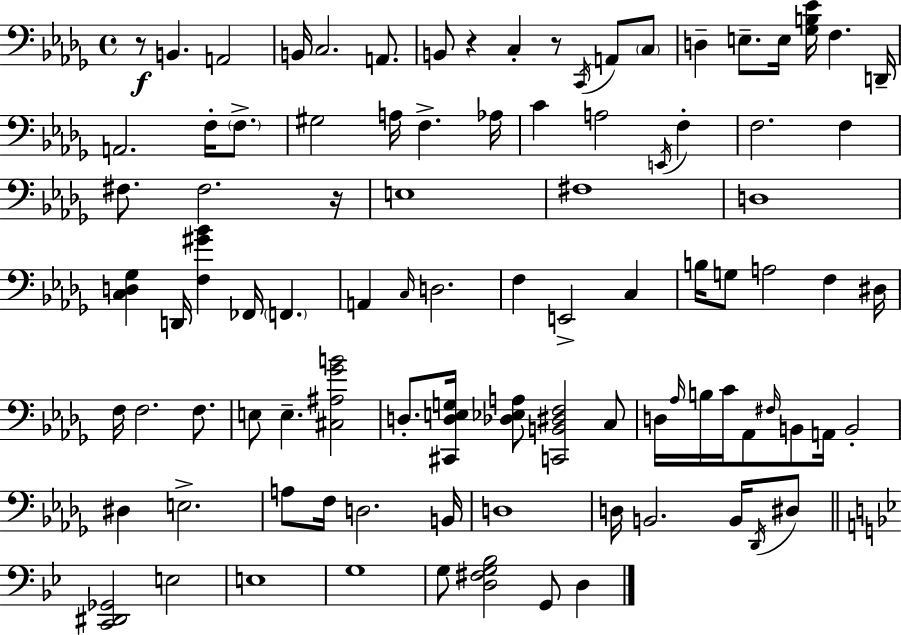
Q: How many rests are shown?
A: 4